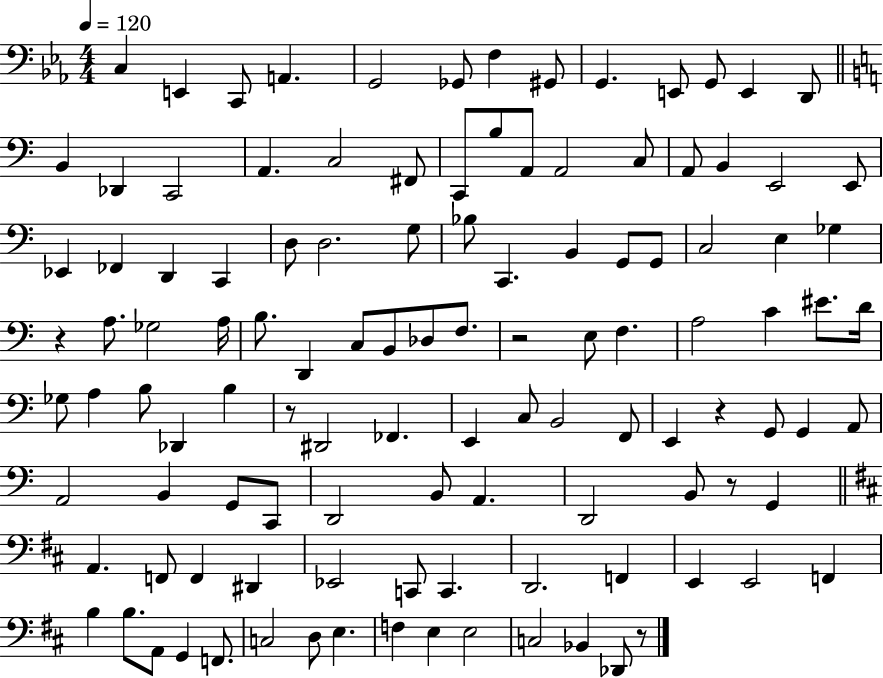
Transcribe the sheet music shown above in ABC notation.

X:1
T:
M:4/4
L:1/8
Q:1/4=120
K:Eb clef=bass
C,2 =E,,2 C,, =A,,3 | G,,4 _G,, F,2 ^G,, | G,,3 =E,, G,, =E,,2 D,, ||
K:C clef=bass
B,,2 _D,,2 C,,4 | A,,3 C,4 ^F,, | C,, B, A,, A,,4 C, | A,, B,,2 E,,4 E,, |
_E,,2 _F,,2 D,,2 C,,2 | D, D,6 G, | _B, C,,3 =B,,2 G,, G,, | C,4 E,2 _G,2 |
z2 A,3/2 _G,4 A,/2 | B,3/2 D,,2 C, B,, _D, F,3/2 | z4 E, F,3 | A,4 C2 ^E3/2 D/2 |
_G, A,2 B, _D,,2 B,2 | z ^D,,4 _F,,3 | E,,2 C, B,,4 F,, | E,,2 z2 G,, G,,2 A,, |
A,,4 B,,2 G,, C,, | D,,4 B,, A,,3 | D,,4 B,, z G,,2 ||
K:Bm clef=bass
A,,3 =F,, =F,,2 ^D,,2 | _E,,4 =C,, =C,,3 | D,,6 =F,,2 | E,,2 E,,4 =F,,2 |
B,2 B,3/2 A,, G,,2 =F,,3/2 | =C,4 D, E,3 | =F,2 E,2 E,4 | =C,4 _B,,2 _D,, z |]